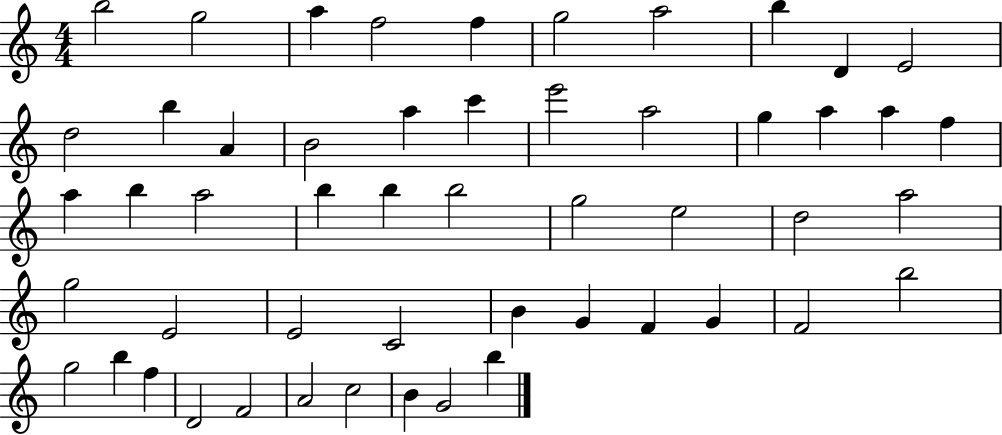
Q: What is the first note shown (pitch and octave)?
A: B5